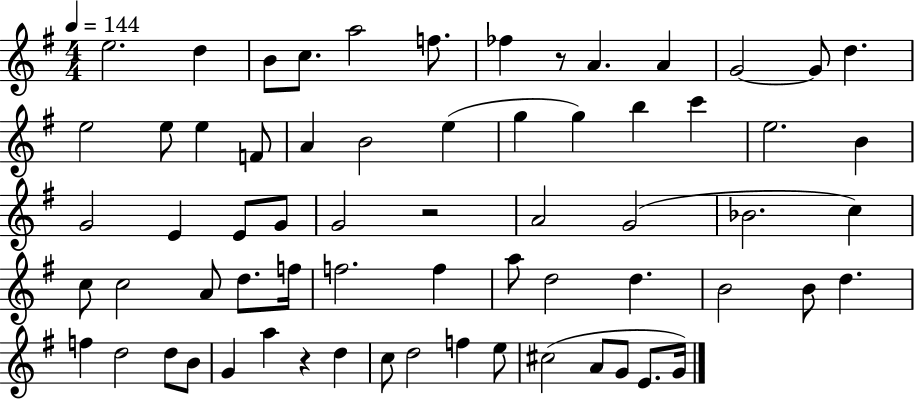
X:1
T:
M:4/4
L:1/8
Q:1/4=144
K:G
e6 d2 | B c3/2 a4 =f3/2 | _f2 z A3 A2 | G4- G d3 |
e4 e e2 =F | A2 B4 (e2 | g2 g2) b2 c'2 | e6 B2 |
G4 E2 E G | G4 z4 | A4 (G4 | _B6 c2) |
c c4 A d3/2 =f/2 | =f6 =f2 | a d4 d3 | B4 B d3 |
=f2 d4 d B | G2 a2 z2 d2 | c d4 =f2 e | (^c4 A G E3/2 G/2) |]